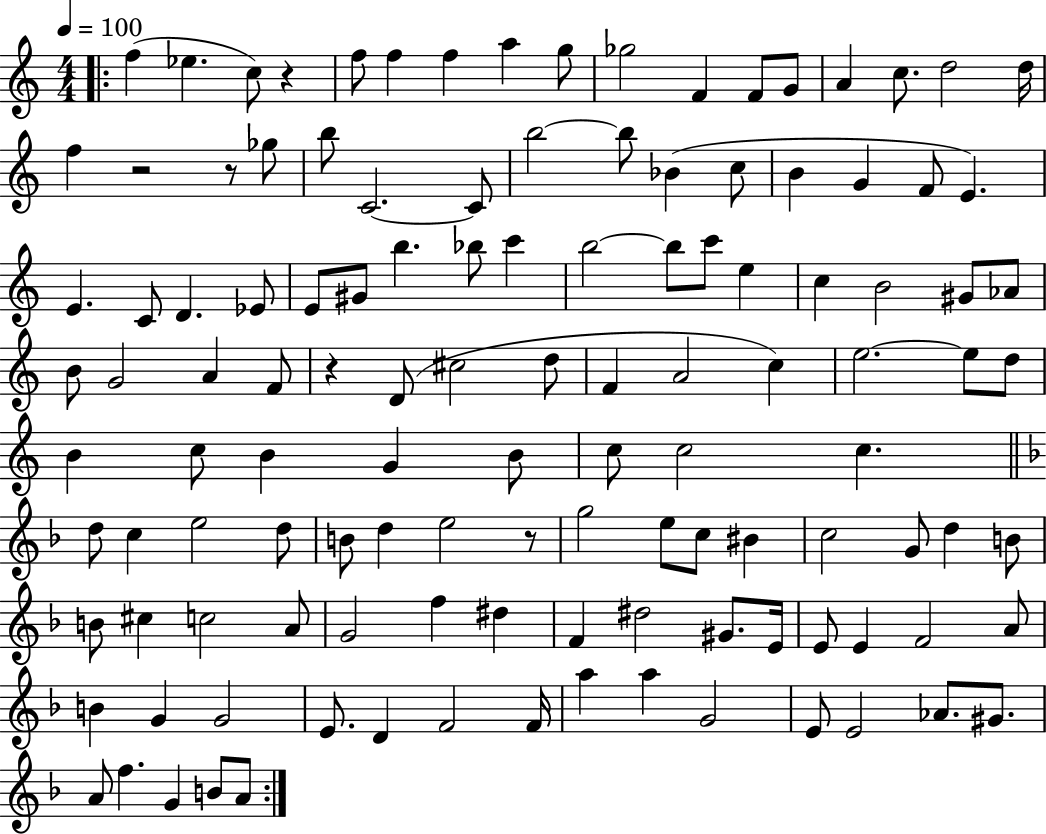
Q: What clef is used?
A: treble